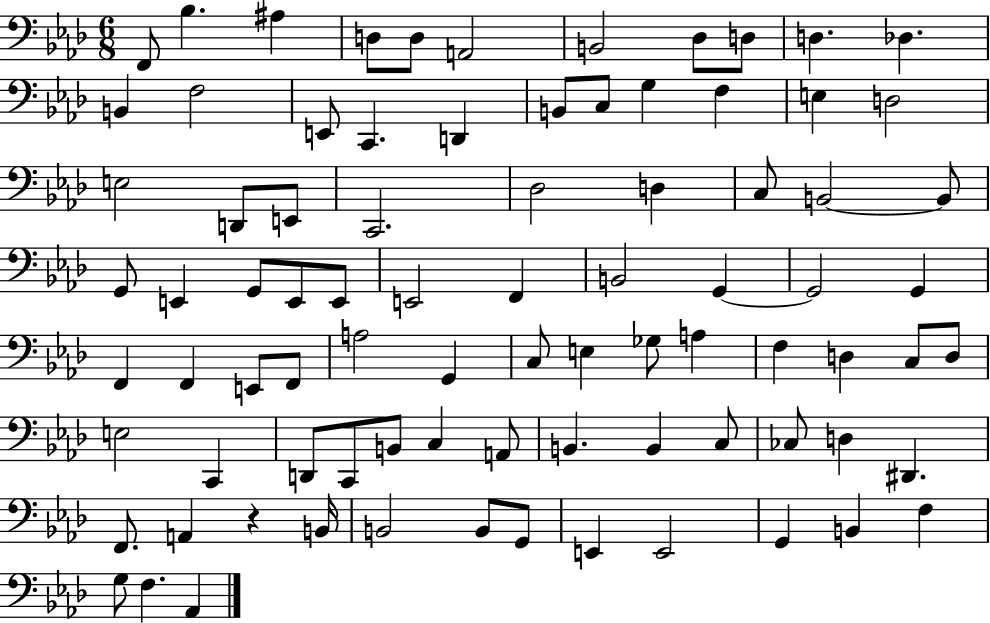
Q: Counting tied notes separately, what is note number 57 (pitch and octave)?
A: E3